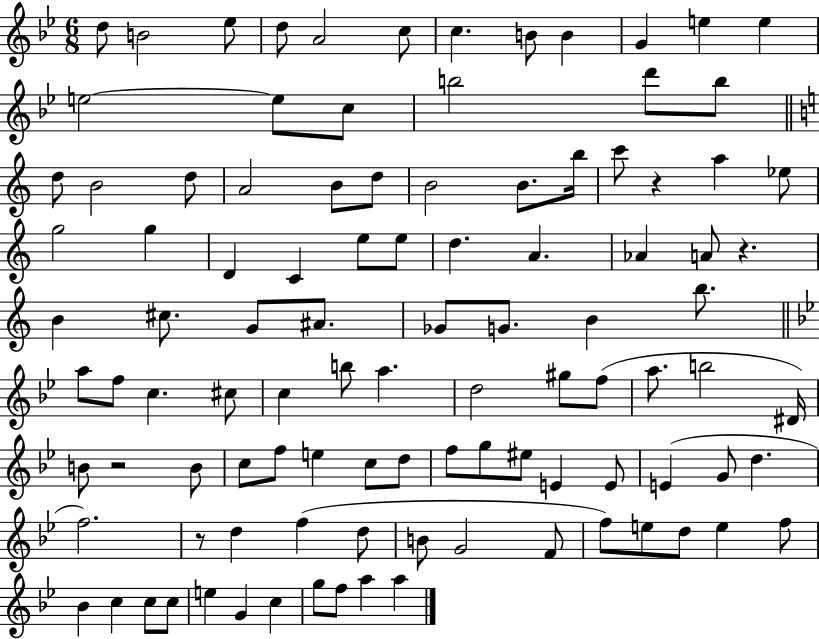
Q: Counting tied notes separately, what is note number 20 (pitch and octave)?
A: B4